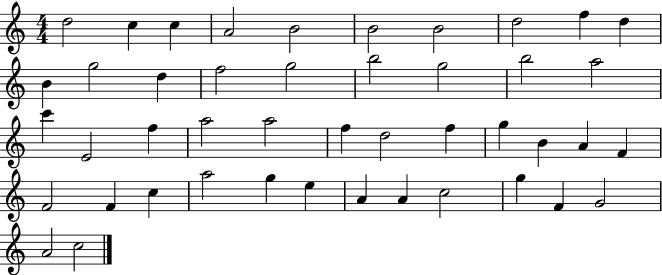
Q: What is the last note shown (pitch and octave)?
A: C5